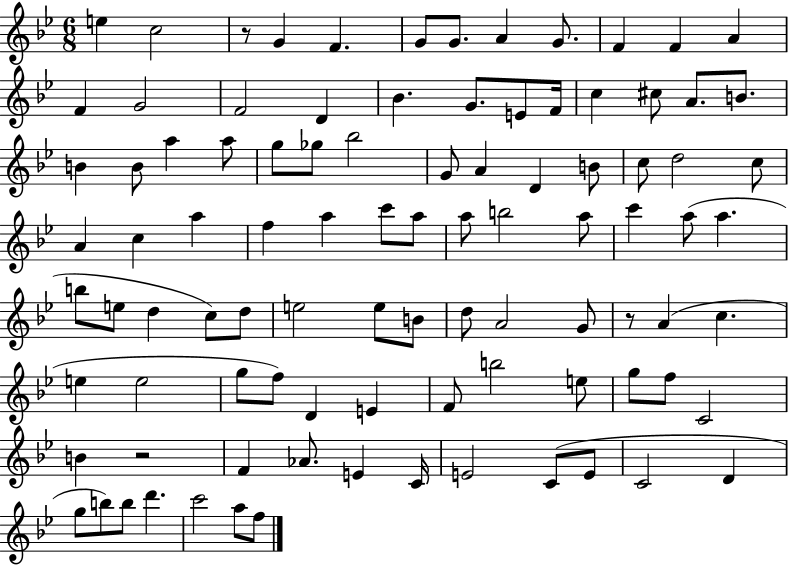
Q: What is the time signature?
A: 6/8